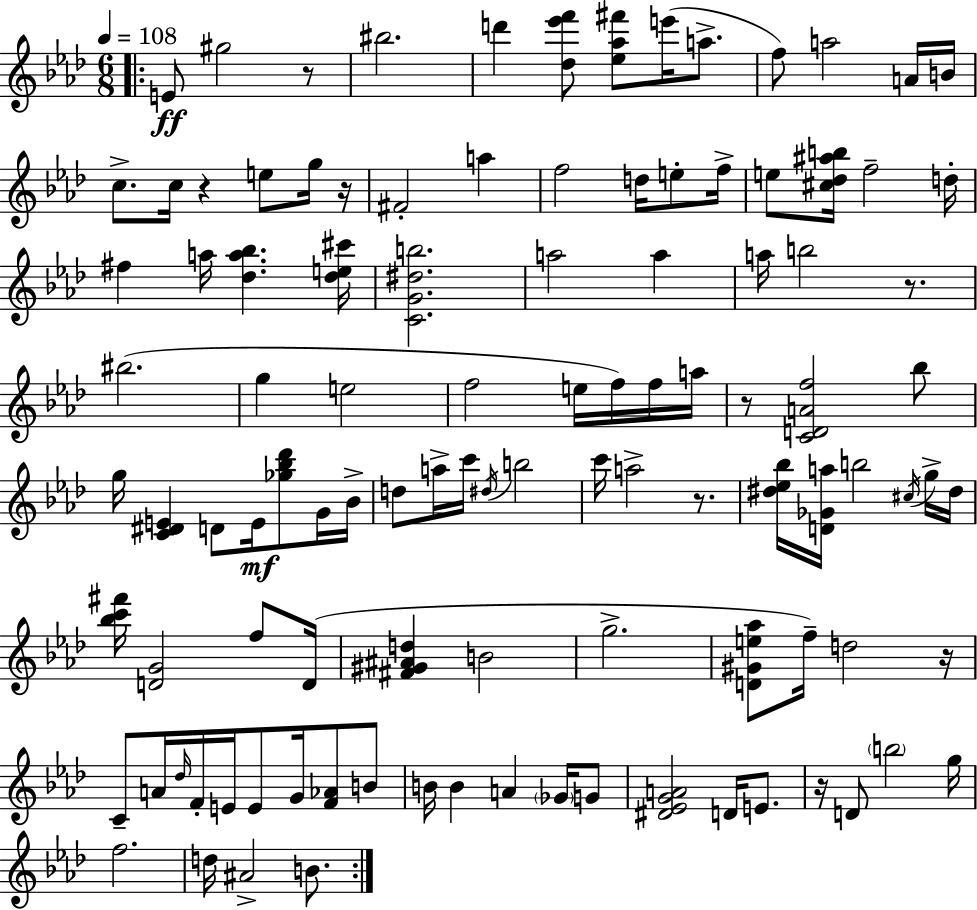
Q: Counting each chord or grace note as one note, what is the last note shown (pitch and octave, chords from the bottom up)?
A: B4